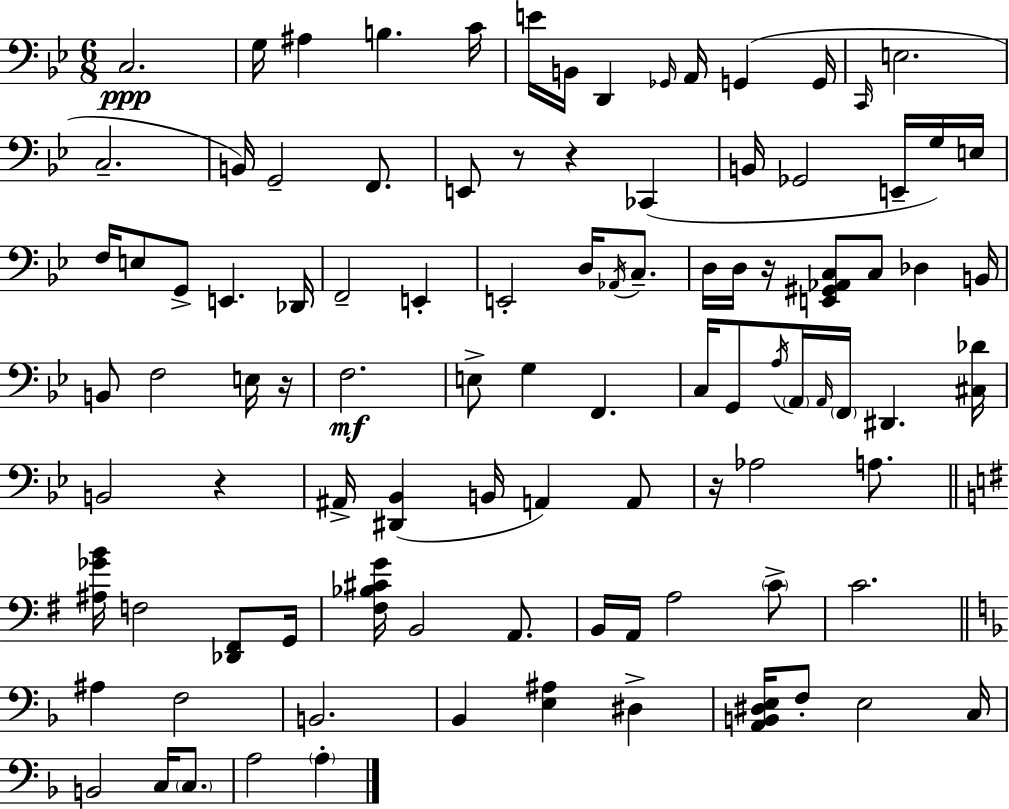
C3/h. G3/s A#3/q B3/q. C4/s E4/s B2/s D2/q {Gb2/s} A2/s G2/q G2/s {C2/s} E3/h. C3/h. B2/s G2/h F2/e. E2/e R/e R/q Cb2/q B2/s Gb2/h E2/s G3/s E3/s F3/s E3/e G2/e E2/q. Db2/s F2/h E2/q E2/h D3/s {Ab2/s} C3/e. D3/s D3/s R/s [E2,G#2,Ab2,C3]/e C3/e Db3/q B2/s B2/e F3/h E3/s R/s F3/h. E3/e G3/q F2/q. C3/s G2/e {A3/s} A2/s {A2/s} F2/s D#2/q. [C#3,Db4]/s B2/h R/q A#2/s [D#2,Bb2]/q B2/s A2/q A2/e R/s Ab3/h A3/e. [A#3,Gb4,B4]/s F3/h [Db2,F#2]/e G2/s [F#3,Bb3,C#4,G4]/s B2/h A2/e. B2/s A2/s A3/h C4/e C4/h. A#3/q F3/h B2/h. Bb2/q [E3,A#3]/q D#3/q [A2,B2,D#3,E3]/s F3/e E3/h C3/s B2/h C3/s C3/e. A3/h A3/q